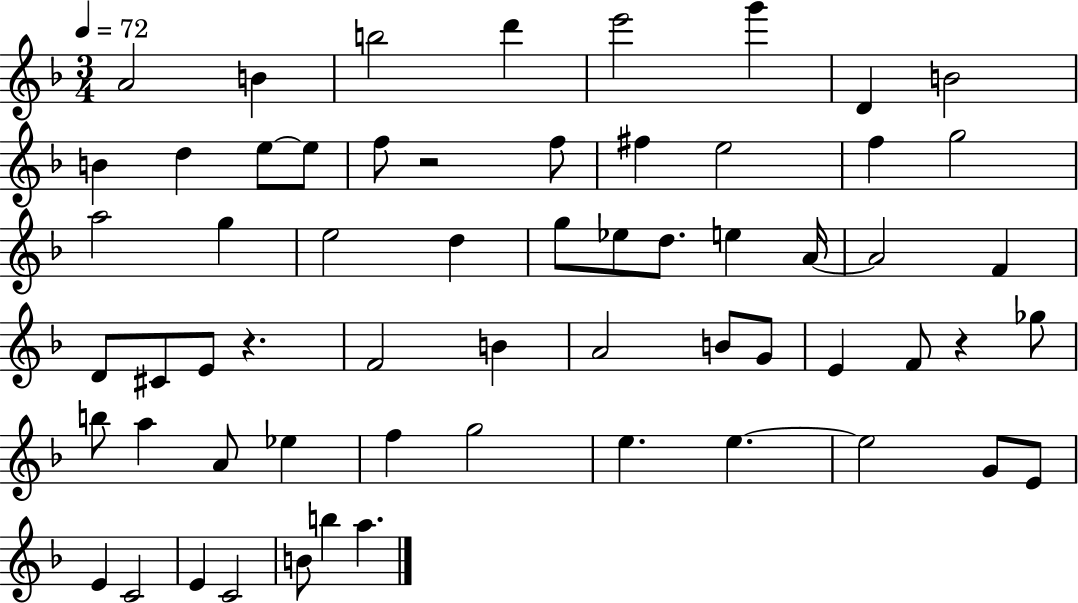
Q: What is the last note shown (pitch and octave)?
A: A5